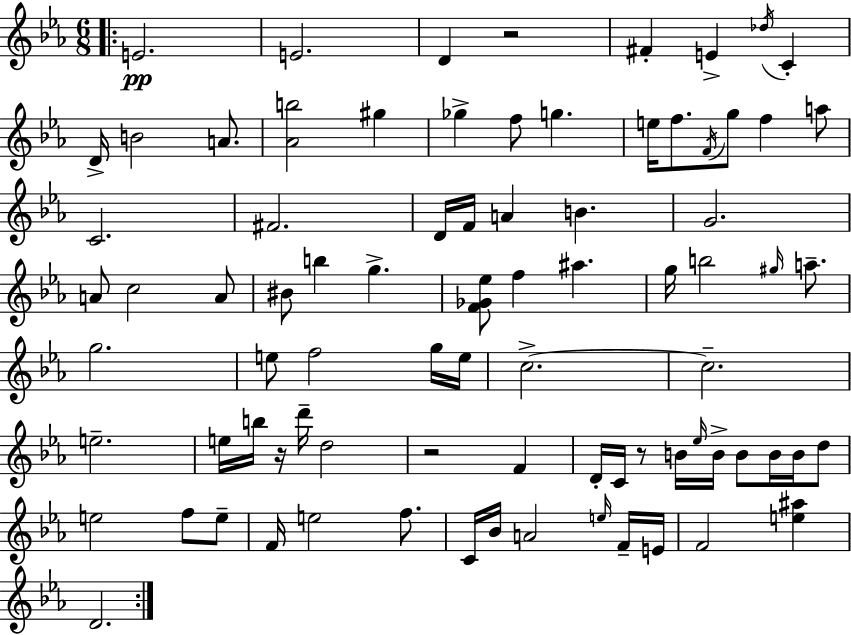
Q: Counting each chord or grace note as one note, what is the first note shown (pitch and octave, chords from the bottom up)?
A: E4